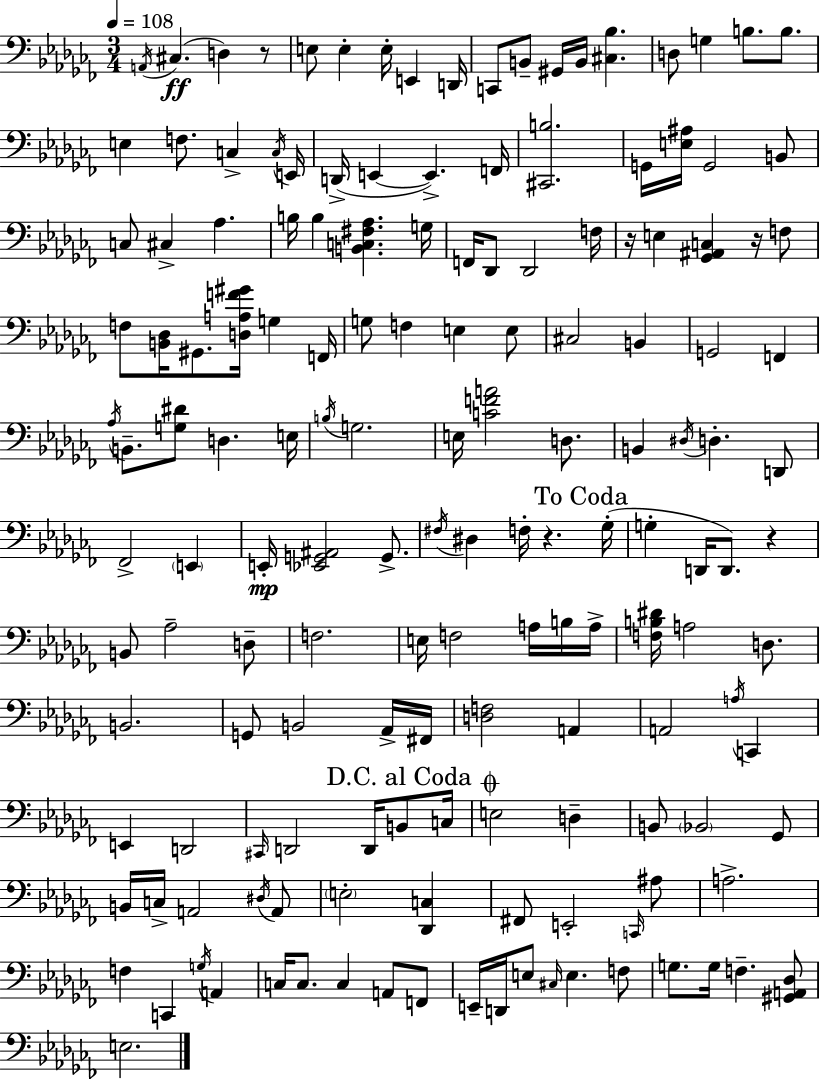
{A2/s} C#3/q. D3/q R/e E3/e E3/q E3/s E2/q D2/s C2/e B2/e G#2/s B2/s [C#3,Bb3]/q. D3/e G3/q B3/e. B3/e. E3/q F3/e. C3/q {C3/s} E2/s D2/s E2/q E2/q. F2/s [C#2,B3]/h. G2/s [E3,A#3]/s G2/h B2/e C3/e C#3/q Ab3/q. B3/s B3/q [B2,C3,F#3,Ab3]/q. G3/s F2/s Db2/e Db2/h F3/s R/s E3/q [Gb2,A#2,C3]/q R/s F3/e F3/e [B2,Db3]/s G#2/e. [D3,A3,F4,G#4]/s G3/q F2/s G3/e F3/q E3/q E3/e C#3/h B2/q G2/h F2/q {Ab3/s} B2/e. [G3,D#4]/e D3/q. E3/s {B3/s} G3/h. E3/s [C4,F4,A4]/h D3/e. B2/q {D#3/s} D3/q. D2/e Fb2/h E2/q E2/s [Eb2,G2,A#2]/h G2/e. {F#3/s} D#3/q F3/s R/q. Gb3/s G3/q D2/s D2/e. R/q B2/e Ab3/h D3/e F3/h. E3/s F3/h A3/s B3/s A3/s [F3,B3,D#4]/s A3/h D3/e. B2/h. G2/e B2/h Ab2/s F#2/s [D3,F3]/h A2/q A2/h {A3/s} C2/q E2/q D2/h {C#2/s} D2/h D2/s B2/e C3/s E3/h D3/q B2/e Bb2/h Gb2/e B2/s C3/s A2/h {D#3/s} A2/e E3/h [Db2,C3]/q F#2/e E2/h {C2/s} A#3/e A3/h. F3/q C2/q {G3/s} A2/q C3/s C3/e. C3/q A2/e F2/e E2/s D2/s E3/e {C#3/s} E3/q. F3/e G3/e. G3/s F3/q. [G#2,A2,Db3]/e E3/h.